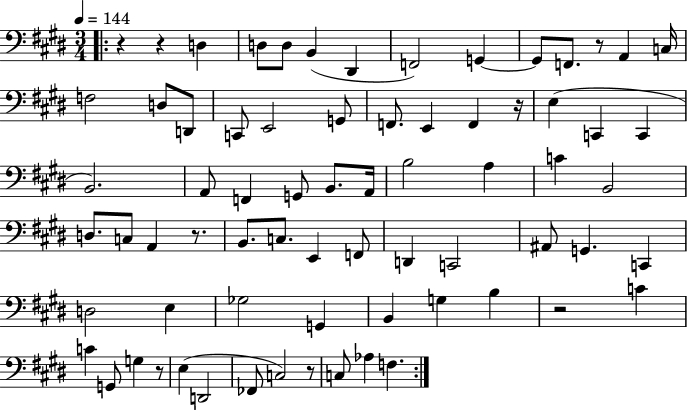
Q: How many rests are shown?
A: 8